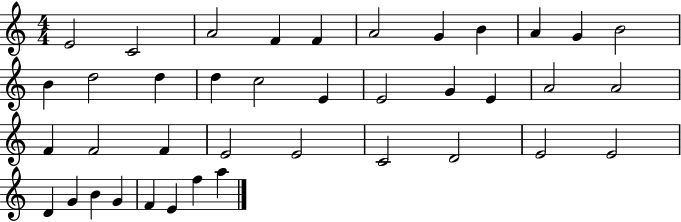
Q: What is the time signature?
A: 4/4